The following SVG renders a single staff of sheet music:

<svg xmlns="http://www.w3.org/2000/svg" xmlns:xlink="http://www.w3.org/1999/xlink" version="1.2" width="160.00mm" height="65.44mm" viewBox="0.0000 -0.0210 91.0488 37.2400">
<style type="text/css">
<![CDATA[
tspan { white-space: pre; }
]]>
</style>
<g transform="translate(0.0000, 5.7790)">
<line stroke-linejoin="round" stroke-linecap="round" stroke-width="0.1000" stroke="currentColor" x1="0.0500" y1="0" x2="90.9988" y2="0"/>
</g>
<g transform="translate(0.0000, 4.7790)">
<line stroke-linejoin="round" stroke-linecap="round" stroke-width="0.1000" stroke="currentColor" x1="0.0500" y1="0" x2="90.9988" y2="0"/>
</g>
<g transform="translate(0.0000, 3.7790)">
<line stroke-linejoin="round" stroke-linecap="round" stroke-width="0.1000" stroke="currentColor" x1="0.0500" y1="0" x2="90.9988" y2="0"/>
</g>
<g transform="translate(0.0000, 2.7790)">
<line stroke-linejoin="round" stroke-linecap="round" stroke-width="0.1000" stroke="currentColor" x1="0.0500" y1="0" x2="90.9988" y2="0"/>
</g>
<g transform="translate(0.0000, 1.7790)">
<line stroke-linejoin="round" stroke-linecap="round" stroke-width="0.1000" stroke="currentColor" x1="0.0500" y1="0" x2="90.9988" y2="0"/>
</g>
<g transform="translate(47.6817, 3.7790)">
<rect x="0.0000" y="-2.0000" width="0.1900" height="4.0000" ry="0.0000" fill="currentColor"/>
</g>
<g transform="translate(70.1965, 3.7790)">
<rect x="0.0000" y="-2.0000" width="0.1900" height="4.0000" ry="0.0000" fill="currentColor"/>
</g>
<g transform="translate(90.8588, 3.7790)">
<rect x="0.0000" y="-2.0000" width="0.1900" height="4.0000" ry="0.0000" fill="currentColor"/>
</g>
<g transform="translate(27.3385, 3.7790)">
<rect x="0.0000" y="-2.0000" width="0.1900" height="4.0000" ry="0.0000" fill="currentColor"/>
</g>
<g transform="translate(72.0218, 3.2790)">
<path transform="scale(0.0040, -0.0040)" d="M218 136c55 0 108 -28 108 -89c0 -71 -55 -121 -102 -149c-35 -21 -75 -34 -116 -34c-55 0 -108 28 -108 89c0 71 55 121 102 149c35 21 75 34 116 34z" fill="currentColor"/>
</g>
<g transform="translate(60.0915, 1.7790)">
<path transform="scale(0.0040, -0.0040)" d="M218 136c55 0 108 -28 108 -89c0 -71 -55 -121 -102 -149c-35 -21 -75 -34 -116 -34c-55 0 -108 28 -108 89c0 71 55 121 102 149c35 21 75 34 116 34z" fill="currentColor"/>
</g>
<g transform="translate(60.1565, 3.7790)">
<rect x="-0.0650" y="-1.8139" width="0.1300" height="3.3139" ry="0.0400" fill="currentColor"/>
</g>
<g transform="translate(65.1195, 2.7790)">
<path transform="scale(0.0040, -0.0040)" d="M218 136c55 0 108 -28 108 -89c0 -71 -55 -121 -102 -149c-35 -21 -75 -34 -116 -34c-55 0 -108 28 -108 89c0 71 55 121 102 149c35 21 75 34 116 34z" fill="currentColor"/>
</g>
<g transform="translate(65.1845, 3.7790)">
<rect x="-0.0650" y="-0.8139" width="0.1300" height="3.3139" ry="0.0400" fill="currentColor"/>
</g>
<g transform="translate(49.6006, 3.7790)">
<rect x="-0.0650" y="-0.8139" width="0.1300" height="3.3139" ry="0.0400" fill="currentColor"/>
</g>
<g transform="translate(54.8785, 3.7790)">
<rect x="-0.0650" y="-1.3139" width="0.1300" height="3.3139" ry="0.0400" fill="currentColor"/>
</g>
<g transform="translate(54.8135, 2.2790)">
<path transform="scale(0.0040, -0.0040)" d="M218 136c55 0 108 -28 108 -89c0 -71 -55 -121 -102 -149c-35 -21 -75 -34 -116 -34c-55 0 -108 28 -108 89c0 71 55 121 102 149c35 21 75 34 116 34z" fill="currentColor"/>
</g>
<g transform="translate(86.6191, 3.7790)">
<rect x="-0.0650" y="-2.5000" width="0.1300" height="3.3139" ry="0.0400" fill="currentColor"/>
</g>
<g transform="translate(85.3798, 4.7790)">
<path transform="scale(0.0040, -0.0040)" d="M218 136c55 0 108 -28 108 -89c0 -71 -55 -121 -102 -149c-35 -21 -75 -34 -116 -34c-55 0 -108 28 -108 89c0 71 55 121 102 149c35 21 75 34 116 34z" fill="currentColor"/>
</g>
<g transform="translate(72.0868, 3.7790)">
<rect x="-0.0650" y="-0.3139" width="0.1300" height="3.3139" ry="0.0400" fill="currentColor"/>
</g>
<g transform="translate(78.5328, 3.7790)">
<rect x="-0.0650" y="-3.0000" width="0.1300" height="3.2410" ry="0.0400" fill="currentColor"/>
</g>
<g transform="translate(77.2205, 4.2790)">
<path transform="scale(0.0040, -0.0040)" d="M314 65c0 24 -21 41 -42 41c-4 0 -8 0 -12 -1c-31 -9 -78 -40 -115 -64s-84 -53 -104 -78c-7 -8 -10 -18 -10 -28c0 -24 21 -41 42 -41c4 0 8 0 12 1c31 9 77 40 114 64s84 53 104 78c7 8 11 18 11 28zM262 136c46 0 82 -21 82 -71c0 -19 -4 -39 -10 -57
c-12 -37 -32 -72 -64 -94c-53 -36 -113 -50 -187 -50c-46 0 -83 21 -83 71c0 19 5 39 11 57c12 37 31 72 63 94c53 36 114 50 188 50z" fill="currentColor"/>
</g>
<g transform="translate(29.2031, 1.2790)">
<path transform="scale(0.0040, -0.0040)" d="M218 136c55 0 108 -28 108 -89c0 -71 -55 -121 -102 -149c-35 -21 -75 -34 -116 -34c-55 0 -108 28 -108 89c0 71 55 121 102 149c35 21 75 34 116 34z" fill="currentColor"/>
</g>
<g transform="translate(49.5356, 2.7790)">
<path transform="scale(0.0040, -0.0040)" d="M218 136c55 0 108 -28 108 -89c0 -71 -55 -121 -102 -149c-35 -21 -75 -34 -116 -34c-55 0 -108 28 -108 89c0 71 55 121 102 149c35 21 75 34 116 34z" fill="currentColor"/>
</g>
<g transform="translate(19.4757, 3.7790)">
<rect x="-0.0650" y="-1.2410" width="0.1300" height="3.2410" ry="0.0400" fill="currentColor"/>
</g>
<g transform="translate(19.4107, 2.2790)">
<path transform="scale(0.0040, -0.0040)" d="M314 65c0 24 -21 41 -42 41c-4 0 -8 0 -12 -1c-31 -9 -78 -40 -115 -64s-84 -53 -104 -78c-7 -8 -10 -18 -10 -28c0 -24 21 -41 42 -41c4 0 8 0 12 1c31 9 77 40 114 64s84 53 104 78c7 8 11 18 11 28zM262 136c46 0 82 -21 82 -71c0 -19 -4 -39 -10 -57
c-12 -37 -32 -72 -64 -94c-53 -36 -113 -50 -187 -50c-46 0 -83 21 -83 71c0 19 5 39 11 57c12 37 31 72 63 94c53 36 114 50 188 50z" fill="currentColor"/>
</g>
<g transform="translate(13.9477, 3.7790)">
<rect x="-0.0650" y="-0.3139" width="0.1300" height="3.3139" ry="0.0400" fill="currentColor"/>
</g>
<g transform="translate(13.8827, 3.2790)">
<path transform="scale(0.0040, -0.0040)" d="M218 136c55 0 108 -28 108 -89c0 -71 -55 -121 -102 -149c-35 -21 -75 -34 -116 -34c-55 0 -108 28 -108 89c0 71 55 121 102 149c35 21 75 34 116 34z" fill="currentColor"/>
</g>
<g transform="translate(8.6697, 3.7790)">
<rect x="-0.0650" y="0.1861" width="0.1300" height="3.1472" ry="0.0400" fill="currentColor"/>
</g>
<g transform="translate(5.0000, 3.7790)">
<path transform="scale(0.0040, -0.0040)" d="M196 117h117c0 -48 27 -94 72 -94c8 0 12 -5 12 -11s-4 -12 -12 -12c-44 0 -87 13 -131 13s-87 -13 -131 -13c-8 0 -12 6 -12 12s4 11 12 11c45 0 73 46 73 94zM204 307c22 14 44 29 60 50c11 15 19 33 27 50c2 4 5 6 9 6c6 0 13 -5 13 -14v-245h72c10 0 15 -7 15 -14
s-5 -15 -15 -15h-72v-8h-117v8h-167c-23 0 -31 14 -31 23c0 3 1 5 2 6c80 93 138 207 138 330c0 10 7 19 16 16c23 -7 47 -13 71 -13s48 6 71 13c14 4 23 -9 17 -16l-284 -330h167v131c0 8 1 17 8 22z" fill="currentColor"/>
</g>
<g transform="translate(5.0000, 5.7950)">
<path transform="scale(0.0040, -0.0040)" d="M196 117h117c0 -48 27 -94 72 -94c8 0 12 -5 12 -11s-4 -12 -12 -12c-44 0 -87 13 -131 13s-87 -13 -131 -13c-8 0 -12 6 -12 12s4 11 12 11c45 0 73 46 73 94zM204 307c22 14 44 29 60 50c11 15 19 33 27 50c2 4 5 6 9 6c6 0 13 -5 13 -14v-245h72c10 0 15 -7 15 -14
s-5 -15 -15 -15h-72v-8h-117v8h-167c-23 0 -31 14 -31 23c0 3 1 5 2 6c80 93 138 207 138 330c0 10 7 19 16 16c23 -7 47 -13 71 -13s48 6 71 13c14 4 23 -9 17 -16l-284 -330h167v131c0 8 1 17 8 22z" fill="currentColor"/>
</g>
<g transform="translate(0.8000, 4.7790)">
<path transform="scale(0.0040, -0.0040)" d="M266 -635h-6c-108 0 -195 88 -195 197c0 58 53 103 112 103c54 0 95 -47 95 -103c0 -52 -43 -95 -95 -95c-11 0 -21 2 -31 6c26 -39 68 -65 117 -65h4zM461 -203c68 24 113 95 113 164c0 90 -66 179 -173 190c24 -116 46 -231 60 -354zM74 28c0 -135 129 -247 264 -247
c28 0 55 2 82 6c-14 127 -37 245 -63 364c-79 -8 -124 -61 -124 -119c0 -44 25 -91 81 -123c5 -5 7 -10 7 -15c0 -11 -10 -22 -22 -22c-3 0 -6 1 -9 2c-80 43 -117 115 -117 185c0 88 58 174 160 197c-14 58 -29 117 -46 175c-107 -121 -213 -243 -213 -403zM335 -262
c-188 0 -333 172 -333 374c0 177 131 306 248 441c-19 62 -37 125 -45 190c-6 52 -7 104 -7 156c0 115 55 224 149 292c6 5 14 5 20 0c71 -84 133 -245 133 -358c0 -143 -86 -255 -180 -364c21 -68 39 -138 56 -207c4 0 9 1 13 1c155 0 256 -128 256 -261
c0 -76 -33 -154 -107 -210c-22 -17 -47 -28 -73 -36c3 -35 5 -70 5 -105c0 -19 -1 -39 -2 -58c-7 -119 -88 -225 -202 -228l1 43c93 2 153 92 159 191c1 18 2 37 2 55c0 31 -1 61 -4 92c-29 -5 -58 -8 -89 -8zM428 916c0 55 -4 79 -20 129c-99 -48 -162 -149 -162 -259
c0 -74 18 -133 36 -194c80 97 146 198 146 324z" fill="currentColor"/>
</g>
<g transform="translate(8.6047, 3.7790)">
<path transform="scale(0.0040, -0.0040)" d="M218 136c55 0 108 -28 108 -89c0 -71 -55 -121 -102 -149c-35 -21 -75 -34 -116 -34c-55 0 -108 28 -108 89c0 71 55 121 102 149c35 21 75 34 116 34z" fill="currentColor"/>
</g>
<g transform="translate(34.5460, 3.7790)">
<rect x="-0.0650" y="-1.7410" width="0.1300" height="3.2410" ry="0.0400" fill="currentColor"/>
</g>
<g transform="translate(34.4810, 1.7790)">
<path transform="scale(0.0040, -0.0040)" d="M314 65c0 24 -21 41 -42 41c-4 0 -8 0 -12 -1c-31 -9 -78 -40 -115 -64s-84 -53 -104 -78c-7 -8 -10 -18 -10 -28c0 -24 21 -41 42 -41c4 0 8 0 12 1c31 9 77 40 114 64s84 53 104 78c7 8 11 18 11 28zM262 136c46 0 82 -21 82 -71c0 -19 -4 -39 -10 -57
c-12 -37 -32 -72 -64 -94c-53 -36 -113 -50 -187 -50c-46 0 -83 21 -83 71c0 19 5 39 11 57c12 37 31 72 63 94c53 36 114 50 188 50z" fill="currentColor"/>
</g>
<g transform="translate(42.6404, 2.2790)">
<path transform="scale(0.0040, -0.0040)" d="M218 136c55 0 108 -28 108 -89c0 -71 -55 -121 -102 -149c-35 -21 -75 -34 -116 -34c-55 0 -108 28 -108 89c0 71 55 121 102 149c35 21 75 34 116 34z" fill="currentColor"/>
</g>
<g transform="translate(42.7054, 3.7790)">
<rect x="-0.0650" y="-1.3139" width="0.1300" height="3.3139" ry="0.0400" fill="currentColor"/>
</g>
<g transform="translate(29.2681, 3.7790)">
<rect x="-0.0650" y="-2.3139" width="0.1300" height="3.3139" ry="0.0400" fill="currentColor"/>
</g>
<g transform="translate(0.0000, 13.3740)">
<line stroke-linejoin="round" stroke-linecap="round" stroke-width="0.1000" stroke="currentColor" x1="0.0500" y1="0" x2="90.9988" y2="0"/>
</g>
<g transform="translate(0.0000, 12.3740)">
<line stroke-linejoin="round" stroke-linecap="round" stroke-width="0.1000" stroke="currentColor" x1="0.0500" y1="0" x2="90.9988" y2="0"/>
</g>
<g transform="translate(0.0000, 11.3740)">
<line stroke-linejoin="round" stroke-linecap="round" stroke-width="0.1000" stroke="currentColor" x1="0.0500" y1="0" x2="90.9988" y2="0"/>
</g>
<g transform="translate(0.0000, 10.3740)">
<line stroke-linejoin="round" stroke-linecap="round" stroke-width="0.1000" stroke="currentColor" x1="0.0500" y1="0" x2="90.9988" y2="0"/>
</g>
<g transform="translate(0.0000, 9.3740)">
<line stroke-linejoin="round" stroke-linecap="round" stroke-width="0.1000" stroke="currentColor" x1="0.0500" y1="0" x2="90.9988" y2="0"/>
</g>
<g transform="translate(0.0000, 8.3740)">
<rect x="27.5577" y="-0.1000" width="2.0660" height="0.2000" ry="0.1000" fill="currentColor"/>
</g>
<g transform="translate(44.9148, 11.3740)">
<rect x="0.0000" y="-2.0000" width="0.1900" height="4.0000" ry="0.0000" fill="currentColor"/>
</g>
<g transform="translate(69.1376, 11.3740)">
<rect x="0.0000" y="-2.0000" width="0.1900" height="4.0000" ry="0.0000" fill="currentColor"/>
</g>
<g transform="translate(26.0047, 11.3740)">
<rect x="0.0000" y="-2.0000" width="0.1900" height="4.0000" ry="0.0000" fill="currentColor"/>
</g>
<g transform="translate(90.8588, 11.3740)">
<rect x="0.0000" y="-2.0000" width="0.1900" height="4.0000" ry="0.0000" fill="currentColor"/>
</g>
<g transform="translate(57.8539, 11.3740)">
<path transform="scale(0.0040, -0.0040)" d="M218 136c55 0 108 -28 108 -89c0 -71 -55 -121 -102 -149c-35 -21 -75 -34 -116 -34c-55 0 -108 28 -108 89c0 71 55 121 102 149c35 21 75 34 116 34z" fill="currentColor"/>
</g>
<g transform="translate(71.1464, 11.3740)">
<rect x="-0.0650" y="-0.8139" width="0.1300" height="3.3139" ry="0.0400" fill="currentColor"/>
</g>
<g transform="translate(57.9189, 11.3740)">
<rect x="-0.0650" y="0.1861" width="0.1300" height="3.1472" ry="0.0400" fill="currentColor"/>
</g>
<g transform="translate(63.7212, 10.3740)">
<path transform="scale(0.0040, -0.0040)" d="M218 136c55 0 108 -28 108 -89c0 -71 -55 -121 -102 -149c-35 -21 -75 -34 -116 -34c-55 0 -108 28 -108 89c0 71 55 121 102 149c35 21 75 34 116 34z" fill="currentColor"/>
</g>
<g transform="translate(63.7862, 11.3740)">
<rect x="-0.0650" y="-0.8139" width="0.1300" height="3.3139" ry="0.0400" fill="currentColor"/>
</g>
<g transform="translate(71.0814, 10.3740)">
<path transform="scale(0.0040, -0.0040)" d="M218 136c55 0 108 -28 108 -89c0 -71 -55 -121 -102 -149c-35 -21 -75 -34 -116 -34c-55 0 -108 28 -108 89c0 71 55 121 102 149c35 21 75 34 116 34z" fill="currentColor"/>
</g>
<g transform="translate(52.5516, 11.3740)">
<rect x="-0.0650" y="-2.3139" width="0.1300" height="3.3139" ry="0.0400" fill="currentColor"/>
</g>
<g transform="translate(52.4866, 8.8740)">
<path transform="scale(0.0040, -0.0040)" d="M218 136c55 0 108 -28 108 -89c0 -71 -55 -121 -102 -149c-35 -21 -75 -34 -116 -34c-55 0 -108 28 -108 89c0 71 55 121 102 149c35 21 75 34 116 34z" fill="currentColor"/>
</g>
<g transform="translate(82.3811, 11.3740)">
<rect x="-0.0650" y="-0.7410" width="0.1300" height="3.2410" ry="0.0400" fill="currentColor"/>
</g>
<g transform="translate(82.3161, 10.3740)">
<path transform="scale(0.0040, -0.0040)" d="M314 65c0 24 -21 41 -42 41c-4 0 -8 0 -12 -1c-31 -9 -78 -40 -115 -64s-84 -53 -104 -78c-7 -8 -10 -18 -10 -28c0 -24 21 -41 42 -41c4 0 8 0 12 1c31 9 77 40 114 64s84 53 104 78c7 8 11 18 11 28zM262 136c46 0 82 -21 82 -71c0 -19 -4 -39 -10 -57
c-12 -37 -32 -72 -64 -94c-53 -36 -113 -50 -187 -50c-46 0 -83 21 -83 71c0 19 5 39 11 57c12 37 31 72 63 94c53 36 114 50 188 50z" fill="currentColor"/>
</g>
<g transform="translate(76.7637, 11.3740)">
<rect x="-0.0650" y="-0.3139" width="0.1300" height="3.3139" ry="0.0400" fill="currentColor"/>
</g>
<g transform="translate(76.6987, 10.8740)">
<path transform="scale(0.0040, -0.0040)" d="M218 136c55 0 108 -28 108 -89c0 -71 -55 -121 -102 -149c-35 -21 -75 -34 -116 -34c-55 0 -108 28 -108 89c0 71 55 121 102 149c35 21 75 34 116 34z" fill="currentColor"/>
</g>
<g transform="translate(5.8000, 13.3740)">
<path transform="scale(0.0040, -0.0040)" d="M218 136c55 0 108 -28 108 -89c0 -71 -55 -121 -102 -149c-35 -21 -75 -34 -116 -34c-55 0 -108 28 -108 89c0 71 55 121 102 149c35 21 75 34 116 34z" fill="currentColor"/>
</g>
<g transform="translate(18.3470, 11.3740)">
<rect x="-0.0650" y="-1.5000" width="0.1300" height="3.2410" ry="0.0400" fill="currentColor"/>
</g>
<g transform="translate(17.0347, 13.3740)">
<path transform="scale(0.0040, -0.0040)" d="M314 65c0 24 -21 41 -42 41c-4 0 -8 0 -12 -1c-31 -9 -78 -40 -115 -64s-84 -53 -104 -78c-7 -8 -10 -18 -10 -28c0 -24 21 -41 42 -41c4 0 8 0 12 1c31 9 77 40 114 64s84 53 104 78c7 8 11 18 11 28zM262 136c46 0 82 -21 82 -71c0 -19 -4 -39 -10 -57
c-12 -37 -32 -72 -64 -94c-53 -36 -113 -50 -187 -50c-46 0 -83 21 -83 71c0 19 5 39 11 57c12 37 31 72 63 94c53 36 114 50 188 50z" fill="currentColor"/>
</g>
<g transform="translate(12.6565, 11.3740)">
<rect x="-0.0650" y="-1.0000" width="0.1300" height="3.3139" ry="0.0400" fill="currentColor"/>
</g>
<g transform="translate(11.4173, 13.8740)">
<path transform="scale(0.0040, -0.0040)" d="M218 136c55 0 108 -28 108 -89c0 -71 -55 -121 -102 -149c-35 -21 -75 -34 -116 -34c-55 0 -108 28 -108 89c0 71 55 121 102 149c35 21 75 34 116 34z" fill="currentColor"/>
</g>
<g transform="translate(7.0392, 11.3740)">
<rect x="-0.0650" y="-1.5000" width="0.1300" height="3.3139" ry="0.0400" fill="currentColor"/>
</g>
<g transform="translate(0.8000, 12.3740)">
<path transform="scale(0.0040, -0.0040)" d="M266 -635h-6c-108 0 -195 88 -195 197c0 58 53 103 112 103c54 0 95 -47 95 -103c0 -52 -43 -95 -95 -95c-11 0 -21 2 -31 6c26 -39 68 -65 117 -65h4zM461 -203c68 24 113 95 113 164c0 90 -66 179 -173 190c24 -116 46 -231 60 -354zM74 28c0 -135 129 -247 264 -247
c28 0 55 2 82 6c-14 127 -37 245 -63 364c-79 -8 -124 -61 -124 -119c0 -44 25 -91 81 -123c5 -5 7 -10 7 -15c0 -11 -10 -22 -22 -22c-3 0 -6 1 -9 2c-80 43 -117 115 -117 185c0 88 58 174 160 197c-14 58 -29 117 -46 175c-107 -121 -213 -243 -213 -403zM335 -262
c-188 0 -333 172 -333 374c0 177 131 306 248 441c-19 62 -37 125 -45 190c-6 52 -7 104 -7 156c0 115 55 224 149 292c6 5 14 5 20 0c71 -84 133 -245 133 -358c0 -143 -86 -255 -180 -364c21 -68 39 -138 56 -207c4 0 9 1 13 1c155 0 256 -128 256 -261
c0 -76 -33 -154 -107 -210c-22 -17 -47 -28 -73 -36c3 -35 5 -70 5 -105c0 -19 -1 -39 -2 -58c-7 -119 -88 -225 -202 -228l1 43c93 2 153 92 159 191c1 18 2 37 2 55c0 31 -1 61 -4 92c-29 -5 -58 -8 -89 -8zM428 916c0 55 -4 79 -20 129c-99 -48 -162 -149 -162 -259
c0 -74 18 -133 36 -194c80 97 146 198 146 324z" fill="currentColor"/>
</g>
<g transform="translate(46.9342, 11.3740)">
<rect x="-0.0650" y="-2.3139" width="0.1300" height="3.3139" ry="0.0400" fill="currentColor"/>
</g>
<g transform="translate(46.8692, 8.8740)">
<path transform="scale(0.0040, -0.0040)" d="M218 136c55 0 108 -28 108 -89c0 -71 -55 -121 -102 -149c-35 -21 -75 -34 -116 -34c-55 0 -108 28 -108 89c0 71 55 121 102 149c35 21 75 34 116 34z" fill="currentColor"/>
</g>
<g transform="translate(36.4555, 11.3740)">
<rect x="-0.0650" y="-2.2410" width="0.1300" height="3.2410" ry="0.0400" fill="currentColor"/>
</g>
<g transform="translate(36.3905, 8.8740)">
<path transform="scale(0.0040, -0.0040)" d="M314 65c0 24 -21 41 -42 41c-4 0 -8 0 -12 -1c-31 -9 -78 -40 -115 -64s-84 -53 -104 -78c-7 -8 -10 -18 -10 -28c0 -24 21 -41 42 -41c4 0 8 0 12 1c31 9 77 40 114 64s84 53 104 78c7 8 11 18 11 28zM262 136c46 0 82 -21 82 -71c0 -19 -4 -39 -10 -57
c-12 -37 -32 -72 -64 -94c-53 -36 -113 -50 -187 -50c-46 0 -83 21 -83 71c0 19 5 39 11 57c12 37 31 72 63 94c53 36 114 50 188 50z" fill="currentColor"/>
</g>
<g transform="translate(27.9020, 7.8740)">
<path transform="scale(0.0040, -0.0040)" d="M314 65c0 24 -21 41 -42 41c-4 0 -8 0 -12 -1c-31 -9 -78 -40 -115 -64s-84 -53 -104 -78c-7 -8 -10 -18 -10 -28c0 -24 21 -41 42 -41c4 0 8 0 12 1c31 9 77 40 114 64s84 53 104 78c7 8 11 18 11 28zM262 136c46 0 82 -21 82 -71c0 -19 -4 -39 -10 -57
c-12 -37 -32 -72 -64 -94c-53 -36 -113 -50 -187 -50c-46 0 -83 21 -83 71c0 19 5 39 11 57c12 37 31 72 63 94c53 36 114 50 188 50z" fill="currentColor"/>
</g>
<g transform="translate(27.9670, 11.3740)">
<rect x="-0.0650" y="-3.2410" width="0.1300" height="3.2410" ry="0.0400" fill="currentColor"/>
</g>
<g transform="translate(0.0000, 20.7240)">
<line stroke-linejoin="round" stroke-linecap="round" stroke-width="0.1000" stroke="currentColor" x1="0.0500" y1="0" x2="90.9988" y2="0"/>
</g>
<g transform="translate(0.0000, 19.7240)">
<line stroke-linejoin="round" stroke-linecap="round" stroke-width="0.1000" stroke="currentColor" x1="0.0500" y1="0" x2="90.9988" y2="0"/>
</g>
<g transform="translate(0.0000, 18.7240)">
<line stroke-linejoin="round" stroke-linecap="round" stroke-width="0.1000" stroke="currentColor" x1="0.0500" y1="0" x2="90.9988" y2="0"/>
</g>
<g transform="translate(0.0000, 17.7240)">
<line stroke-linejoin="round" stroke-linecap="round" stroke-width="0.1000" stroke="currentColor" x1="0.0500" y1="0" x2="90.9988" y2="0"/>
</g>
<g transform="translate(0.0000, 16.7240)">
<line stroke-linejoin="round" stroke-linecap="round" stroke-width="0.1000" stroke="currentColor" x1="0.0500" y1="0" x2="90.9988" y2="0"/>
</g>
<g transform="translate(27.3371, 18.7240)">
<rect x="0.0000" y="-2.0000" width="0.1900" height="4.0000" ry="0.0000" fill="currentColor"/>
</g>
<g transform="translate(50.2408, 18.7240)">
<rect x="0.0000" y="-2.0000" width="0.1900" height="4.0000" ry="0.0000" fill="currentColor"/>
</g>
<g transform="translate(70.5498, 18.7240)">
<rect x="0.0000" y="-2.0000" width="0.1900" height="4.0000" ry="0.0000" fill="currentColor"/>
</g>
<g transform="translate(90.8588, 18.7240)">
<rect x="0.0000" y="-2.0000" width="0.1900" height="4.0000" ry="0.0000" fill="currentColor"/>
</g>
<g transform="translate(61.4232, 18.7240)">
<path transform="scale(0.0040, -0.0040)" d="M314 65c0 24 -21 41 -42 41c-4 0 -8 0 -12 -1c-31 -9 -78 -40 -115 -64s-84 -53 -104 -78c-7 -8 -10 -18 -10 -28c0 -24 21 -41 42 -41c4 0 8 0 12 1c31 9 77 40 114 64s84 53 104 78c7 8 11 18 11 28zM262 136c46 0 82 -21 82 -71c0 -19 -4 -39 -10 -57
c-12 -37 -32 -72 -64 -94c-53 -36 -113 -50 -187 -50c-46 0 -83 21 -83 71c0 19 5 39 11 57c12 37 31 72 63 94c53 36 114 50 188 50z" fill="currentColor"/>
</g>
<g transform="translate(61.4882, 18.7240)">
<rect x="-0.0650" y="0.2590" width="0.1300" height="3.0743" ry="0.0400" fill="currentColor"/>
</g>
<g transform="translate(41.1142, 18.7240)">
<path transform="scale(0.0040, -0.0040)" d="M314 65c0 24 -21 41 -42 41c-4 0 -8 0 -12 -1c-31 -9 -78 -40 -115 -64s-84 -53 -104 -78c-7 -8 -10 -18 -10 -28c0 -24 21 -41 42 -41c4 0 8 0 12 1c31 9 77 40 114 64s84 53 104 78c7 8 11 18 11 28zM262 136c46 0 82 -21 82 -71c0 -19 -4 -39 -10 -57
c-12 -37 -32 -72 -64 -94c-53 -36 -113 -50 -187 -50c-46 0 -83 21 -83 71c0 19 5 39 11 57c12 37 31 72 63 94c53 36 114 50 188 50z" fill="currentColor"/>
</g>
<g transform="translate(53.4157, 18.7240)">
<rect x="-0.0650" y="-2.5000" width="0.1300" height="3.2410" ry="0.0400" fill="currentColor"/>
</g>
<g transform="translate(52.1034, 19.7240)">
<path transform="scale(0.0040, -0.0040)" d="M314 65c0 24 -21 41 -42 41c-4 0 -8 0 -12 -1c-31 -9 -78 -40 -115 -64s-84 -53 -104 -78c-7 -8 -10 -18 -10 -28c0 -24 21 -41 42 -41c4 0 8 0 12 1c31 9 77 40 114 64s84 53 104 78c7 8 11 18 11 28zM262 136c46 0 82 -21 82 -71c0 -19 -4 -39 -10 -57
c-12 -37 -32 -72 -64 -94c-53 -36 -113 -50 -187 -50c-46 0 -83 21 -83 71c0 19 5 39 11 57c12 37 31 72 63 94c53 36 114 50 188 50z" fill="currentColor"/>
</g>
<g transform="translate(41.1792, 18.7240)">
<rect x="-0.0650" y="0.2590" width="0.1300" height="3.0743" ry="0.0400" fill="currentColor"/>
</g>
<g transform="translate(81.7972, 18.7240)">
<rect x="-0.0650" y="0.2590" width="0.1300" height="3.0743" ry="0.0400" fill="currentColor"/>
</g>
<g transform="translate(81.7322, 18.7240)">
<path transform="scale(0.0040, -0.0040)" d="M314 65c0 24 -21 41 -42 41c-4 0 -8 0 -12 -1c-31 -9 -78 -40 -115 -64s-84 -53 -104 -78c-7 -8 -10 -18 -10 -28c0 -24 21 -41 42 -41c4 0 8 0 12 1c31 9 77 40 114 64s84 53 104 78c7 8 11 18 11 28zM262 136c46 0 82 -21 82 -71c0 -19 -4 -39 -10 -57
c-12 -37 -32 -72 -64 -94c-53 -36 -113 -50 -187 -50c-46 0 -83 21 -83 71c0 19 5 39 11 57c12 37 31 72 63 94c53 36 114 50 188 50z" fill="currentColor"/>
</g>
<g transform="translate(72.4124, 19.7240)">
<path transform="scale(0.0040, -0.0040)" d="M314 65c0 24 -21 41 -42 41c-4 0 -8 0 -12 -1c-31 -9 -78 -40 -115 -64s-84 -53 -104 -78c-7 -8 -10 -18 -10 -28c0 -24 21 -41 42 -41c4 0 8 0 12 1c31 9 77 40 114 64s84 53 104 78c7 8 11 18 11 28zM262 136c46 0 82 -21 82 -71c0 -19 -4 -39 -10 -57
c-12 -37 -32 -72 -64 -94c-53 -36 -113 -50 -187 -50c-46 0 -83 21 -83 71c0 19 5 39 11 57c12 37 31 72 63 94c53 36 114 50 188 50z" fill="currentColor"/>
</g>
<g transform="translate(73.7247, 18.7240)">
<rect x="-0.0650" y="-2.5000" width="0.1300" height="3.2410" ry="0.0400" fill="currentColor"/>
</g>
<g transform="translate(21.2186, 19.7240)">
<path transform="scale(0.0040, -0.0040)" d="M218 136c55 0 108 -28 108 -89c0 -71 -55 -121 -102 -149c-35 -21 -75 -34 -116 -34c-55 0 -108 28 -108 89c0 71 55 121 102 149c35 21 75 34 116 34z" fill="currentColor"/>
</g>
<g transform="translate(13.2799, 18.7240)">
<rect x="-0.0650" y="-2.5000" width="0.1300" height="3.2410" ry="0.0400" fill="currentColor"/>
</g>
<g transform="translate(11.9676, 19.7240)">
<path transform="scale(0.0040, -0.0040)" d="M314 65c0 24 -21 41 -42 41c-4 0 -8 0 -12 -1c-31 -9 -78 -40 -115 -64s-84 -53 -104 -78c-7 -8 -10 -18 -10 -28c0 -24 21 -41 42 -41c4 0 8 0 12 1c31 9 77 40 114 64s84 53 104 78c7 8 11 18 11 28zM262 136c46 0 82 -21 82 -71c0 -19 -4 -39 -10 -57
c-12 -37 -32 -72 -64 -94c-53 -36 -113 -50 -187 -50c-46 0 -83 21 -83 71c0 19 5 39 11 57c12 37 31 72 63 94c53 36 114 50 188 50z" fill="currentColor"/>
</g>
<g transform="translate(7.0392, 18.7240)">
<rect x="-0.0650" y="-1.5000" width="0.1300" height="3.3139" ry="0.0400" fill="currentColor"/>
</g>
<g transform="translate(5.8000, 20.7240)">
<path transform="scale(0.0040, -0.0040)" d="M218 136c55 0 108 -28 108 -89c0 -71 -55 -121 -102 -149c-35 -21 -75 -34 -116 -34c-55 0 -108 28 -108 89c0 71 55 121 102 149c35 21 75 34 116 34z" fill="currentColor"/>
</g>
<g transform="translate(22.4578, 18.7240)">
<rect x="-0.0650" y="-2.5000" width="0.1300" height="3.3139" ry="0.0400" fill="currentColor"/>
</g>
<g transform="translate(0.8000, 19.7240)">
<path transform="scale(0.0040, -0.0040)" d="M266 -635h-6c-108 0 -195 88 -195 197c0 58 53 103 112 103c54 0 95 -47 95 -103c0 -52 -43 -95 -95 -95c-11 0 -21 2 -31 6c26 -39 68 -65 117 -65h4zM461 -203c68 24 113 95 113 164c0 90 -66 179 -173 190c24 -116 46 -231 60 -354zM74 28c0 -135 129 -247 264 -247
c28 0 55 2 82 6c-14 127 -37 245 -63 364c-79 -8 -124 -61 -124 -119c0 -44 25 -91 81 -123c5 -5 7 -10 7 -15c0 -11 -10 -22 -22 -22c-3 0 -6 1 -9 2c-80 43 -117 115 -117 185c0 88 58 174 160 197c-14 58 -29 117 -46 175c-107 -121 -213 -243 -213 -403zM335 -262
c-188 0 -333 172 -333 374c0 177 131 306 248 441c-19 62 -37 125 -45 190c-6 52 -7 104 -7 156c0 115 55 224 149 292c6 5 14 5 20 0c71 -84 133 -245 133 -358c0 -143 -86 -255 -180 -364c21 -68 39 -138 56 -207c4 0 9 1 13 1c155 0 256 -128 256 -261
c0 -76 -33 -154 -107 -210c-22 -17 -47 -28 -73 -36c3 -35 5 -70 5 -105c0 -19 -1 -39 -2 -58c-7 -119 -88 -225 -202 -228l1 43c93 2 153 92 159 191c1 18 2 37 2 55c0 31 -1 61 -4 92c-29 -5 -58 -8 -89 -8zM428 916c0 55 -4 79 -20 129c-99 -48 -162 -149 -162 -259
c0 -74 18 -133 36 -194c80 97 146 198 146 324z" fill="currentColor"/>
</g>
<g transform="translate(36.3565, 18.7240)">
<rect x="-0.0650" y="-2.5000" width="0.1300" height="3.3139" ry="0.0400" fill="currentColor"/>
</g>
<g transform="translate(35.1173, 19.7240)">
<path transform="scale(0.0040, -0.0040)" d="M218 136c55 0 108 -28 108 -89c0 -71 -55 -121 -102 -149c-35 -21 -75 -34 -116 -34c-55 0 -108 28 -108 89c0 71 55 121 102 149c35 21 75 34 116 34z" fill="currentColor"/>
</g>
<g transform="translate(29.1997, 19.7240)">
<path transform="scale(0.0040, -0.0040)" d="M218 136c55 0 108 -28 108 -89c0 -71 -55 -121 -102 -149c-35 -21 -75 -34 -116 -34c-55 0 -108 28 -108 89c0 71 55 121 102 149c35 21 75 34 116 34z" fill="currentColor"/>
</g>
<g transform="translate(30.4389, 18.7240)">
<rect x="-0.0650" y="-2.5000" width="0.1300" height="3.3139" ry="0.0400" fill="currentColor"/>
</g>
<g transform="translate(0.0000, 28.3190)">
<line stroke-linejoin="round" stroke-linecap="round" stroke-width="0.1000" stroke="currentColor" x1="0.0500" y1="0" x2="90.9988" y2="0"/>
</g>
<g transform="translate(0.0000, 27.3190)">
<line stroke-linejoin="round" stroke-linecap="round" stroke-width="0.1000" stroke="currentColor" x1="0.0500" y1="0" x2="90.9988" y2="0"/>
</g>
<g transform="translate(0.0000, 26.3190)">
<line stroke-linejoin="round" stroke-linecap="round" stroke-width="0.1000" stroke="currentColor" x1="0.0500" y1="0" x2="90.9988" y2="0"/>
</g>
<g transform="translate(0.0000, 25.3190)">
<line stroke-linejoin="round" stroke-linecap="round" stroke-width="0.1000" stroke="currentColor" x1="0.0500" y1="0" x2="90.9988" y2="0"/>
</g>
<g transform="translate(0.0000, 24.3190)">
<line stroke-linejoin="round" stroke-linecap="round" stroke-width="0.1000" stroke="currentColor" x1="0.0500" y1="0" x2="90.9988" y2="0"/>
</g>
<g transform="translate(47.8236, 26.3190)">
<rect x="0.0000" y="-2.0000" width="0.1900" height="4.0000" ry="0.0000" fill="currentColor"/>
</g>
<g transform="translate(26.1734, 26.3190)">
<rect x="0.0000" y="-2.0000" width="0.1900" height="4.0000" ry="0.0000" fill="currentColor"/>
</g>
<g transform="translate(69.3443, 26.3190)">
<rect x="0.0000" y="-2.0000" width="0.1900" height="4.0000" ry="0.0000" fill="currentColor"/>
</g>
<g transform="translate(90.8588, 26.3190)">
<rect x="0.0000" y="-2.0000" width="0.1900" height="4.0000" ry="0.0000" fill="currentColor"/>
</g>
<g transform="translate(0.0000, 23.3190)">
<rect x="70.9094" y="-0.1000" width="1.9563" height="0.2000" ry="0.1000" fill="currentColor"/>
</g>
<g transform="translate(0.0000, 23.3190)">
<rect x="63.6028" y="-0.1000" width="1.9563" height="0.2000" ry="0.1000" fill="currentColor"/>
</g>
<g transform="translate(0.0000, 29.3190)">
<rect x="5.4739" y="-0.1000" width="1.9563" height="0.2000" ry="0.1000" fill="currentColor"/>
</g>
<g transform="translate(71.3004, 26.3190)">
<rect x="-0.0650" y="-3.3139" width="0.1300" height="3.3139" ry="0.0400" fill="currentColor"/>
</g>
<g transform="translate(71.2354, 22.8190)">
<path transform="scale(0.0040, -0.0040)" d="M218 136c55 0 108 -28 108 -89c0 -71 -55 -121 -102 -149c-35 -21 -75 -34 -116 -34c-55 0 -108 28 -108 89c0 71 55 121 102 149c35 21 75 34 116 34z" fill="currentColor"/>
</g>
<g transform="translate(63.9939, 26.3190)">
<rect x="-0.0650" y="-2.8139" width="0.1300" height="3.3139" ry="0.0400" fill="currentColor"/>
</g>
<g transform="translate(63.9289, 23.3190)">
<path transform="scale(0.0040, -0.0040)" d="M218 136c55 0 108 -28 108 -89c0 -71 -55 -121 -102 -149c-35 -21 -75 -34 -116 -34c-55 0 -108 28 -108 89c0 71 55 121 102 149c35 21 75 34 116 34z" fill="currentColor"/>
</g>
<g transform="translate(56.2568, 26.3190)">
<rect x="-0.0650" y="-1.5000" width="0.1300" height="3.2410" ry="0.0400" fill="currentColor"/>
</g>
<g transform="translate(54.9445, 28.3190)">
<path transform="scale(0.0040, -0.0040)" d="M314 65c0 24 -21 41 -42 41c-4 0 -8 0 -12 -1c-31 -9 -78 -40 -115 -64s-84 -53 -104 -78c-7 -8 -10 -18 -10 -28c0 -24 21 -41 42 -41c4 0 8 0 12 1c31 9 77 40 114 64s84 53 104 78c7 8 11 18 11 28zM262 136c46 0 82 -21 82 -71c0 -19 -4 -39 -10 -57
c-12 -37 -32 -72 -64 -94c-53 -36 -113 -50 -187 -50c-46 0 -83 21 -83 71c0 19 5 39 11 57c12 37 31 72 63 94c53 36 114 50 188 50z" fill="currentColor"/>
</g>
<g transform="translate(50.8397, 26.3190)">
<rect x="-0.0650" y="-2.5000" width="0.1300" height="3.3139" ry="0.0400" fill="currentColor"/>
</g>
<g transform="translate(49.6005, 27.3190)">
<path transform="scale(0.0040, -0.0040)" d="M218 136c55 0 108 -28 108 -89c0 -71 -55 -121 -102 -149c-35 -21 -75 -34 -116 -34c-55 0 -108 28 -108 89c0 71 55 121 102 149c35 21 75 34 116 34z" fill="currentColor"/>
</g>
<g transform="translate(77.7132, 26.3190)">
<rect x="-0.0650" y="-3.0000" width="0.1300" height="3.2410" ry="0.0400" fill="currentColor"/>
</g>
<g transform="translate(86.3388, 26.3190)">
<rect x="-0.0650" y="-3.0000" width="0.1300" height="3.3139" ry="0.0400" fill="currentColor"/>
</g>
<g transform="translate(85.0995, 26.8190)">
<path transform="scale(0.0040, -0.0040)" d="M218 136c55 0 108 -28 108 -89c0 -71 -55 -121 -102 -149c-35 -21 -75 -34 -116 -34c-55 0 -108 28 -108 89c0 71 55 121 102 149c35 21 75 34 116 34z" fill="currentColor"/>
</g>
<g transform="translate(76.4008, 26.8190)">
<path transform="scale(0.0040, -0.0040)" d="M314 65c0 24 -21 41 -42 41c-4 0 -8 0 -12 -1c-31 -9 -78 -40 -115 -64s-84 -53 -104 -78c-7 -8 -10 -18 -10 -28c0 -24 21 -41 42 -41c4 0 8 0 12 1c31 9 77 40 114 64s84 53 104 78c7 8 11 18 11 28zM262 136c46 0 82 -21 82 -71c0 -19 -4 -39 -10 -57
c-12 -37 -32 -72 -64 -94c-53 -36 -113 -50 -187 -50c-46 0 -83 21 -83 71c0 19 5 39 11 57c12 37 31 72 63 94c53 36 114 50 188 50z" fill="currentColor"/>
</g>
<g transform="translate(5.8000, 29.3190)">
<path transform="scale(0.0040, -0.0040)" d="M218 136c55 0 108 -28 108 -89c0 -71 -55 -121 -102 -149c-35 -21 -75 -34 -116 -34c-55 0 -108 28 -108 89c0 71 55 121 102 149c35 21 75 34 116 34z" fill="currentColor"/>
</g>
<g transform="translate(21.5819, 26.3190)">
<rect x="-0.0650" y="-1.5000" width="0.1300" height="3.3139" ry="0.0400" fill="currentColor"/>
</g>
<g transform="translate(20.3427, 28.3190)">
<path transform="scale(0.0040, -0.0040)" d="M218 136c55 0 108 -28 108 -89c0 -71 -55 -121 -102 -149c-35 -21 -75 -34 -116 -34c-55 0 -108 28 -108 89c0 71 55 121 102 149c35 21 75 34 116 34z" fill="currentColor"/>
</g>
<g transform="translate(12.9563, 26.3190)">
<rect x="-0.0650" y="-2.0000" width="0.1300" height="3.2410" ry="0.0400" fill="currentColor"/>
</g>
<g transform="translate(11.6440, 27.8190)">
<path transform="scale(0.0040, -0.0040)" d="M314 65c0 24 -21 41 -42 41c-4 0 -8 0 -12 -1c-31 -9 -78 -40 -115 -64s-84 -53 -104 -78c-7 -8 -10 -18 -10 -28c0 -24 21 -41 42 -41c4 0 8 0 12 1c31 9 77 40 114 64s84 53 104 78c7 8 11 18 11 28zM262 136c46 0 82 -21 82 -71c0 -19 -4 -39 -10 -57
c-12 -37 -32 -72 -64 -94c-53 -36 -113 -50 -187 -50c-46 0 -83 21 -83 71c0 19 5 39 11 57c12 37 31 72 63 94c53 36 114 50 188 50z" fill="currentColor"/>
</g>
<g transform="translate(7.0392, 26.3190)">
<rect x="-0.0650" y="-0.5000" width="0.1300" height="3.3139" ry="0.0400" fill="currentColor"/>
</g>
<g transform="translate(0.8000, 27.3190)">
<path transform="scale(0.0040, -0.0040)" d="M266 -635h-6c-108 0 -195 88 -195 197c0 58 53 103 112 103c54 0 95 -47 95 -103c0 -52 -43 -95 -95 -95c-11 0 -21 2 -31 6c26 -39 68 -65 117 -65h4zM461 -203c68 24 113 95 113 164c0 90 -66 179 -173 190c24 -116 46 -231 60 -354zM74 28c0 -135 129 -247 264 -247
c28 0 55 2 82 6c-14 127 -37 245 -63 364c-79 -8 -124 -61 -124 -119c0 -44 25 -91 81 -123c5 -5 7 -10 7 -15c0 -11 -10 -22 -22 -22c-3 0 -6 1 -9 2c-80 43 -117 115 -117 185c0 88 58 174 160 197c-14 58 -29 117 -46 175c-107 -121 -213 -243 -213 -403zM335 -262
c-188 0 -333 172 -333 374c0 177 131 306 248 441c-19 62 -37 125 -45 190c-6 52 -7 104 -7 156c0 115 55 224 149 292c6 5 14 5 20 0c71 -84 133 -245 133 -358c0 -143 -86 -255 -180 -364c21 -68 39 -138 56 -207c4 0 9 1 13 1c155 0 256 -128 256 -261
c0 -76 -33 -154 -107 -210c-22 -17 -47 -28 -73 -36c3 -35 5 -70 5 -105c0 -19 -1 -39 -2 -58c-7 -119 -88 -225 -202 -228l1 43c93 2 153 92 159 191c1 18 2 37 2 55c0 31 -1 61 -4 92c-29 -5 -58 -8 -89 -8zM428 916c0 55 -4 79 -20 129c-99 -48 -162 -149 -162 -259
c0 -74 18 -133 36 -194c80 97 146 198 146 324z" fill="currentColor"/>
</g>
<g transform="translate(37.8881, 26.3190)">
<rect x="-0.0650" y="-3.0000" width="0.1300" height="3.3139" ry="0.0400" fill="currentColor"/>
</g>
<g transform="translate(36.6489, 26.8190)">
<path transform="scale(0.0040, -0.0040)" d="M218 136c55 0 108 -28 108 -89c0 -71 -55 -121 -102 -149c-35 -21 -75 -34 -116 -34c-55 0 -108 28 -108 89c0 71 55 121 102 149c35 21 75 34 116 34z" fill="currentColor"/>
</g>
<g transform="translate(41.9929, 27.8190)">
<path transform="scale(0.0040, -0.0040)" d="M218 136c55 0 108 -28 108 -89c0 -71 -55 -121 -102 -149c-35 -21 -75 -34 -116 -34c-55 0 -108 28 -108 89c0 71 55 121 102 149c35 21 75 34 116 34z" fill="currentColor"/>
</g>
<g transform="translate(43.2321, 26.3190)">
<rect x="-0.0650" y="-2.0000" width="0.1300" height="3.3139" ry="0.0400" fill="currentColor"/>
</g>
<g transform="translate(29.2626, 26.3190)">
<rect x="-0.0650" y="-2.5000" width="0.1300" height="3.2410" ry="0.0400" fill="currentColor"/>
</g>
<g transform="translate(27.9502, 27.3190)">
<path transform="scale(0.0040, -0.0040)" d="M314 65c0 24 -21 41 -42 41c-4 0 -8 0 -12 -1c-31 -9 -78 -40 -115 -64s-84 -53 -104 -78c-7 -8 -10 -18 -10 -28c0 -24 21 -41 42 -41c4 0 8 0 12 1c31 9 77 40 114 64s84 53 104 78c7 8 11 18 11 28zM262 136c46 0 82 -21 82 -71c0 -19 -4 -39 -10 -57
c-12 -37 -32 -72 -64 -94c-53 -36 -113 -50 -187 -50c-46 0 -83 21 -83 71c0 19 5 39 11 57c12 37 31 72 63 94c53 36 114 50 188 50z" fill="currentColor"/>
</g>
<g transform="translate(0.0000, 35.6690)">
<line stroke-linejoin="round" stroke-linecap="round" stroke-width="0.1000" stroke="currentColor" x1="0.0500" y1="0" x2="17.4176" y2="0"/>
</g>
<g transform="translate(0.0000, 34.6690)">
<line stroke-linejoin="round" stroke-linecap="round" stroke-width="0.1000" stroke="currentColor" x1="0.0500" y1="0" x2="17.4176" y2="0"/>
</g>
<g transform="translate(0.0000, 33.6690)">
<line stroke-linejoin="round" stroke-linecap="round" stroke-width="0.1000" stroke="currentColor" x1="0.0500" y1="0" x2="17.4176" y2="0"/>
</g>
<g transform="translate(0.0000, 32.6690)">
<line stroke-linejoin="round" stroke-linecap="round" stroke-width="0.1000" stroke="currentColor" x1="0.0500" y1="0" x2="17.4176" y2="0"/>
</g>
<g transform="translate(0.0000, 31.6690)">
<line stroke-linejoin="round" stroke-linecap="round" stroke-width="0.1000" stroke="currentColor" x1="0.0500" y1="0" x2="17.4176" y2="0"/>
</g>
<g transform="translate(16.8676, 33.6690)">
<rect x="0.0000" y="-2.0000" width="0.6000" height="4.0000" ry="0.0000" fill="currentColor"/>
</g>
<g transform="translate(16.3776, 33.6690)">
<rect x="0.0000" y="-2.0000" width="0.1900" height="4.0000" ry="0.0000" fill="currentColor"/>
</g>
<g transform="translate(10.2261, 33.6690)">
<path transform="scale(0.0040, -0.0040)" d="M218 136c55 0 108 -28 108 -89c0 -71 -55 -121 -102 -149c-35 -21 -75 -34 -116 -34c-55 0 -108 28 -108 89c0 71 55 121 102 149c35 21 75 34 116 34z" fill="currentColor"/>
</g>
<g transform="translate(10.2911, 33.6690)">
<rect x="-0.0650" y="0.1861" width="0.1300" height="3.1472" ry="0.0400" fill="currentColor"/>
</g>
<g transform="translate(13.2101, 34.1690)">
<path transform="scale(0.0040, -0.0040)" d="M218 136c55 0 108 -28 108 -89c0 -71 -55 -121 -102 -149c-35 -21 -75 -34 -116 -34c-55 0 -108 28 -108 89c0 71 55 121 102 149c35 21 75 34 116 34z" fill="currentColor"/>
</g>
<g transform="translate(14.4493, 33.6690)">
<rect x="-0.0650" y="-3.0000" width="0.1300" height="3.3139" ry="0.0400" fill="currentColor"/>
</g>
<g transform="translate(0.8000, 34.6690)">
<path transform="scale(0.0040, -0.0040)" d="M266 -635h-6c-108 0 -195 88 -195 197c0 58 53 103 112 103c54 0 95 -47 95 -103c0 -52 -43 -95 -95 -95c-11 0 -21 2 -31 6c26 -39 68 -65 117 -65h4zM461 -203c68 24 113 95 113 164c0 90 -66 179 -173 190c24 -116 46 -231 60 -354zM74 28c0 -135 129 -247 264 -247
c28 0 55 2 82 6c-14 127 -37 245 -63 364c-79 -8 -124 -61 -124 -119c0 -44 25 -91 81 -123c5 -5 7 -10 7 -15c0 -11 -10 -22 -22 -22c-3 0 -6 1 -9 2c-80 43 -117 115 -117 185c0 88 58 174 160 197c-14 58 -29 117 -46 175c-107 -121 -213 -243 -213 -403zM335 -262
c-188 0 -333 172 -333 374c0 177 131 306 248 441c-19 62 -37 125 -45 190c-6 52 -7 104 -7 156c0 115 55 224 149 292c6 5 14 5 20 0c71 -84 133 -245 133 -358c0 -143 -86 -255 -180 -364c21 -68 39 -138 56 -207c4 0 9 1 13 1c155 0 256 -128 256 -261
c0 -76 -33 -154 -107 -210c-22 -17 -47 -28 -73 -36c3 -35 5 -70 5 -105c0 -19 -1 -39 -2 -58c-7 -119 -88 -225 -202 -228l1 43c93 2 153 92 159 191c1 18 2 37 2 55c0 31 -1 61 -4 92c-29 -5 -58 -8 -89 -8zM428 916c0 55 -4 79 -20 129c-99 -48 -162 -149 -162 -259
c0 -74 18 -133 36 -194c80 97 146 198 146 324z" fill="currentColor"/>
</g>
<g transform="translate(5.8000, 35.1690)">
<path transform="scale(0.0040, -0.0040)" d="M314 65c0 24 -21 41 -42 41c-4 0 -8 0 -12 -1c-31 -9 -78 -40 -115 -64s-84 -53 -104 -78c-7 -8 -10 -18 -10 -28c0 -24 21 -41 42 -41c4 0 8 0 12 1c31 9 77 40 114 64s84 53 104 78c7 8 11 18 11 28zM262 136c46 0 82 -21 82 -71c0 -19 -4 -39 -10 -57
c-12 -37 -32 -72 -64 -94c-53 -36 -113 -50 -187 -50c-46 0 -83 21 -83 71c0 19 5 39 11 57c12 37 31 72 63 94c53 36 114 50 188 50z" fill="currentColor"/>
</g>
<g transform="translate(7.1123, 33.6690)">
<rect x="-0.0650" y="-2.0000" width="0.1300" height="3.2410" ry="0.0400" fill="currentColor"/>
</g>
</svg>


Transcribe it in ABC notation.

X:1
T:
M:4/4
L:1/8
K:C
B2 c2 e4 | g2 f4 e2 | d2 e2 f2 d2 | c2 A4 G2 |
E2 D2 E4 | b4 g4 | g2 g2 B2 d2 | d2 c2 d4 |
E2 G4 G2 | G2 G2 B4 | G4 B4 | G4 B4 |
C2 F4 E2 | G4 A2 F2 | G2 E4 a2 | b2 A4 A2 |
F4 B2 A2 |]